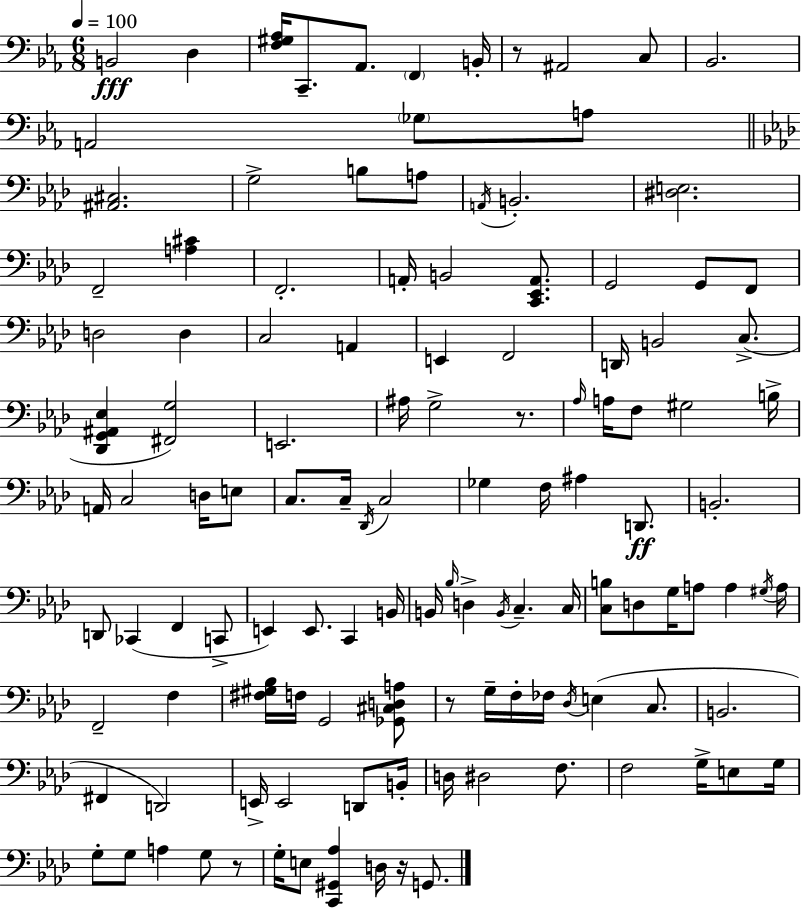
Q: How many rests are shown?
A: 5